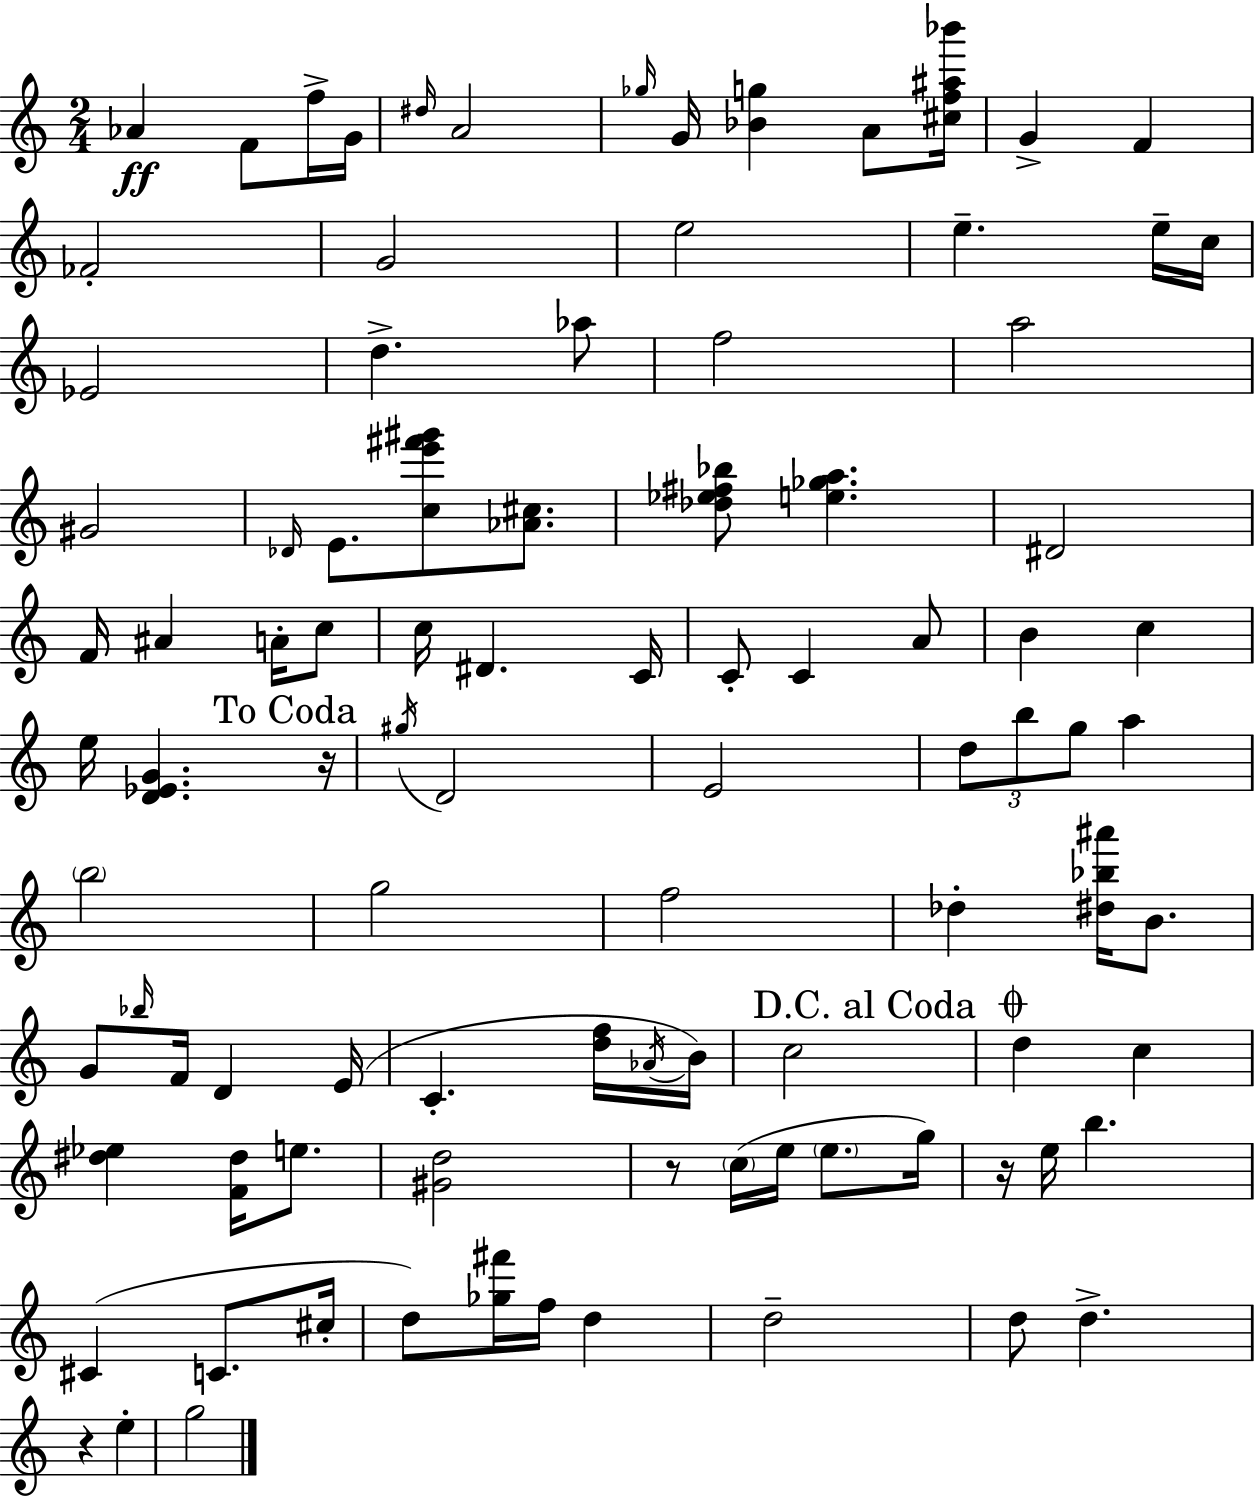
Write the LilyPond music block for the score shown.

{
  \clef treble
  \numericTimeSignature
  \time 2/4
  \key a \minor
  aes'4\ff f'8 f''16-> g'16 | \grace { dis''16 } a'2 | \grace { ges''16 } g'16 <bes' g''>4 a'8 <cis'' f'' ais'' bes'''>16 | g'4-> f'4 | \break fes'2-. | g'2 | e''2 | e''4.-- e''16-- c''16 | \break ees'2 | d''4.-> aes''8 | f''2 | a''2 | \break gis'2 | \grace { des'16 } e'8. <c'' e''' fis''' gis'''>8 <aes' cis''>8. | <des'' ees'' fis'' bes''>8 <e'' ges'' a''>4. | dis'2 | \break f'16 ais'4 a'16-. c''8 | c''16 dis'4. c'16 | c'8-. c'4 a'8 | b'4 c''4 | \break e''16 <d' ees' g'>4. r16 | \once \override Score.RehearsalMark.break-visibility = #begin-of-line-invisible \once \override Score.RehearsalMark.self-alignment-X = #RIGHT \mark "To Coda" \acciaccatura { gis''16 } d'2 | e'2 | \tuplet 3/2 { d''8 b''8 g''8 } a''4 | \break \parenthesize b''2 | g''2 | f''2 | des''4-. <dis'' bes'' ais'''>16 b'8. | \break g'8 \grace { bes''16 } f'16 d'4 e'16( | c'4.-. <d'' f''>16 \acciaccatura { aes'16 }) b'16 | c''2 | \once \override Score.RehearsalMark.break-visibility = #begin-of-line-invisible \once \override Score.RehearsalMark.self-alignment-X = #RIGHT \mark "D.C. al Coda" <>^\markup { \musicglyph "scripts.coda" } d''4 c''4 | \break <dis'' ees''>4 <f' dis''>16 e''8. | <gis' d''>2 | r8 \parenthesize c''16( e''16 \parenthesize e''8. g''16) | r16 e''16 b''4. | \break cis'4( c'8. cis''16-. | d''8) <ges'' fis'''>16 f''16 d''4 | d''2-- | d''8 d''4.-> | \break r4 e''4-. | g''2 | \bar "|."
}